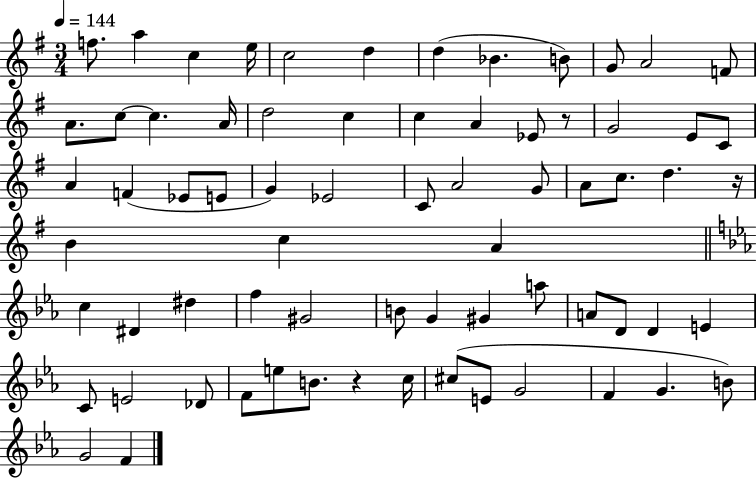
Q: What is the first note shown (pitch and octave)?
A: F5